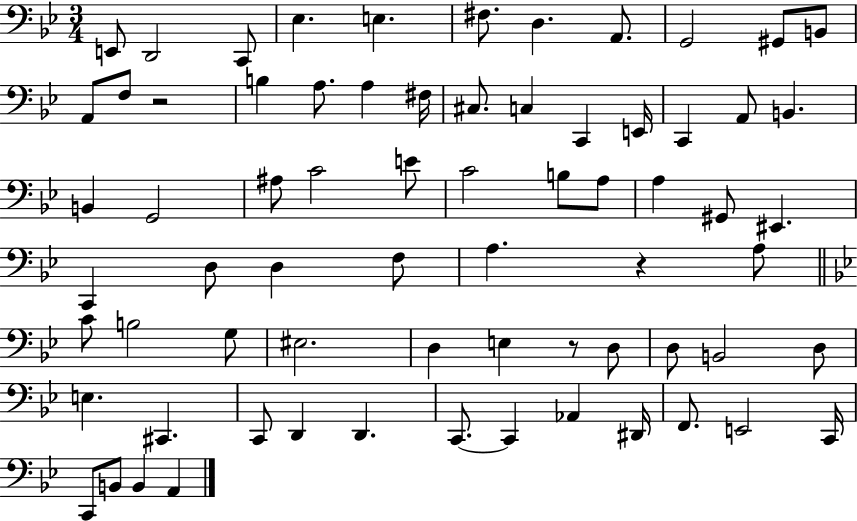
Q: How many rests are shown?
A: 3